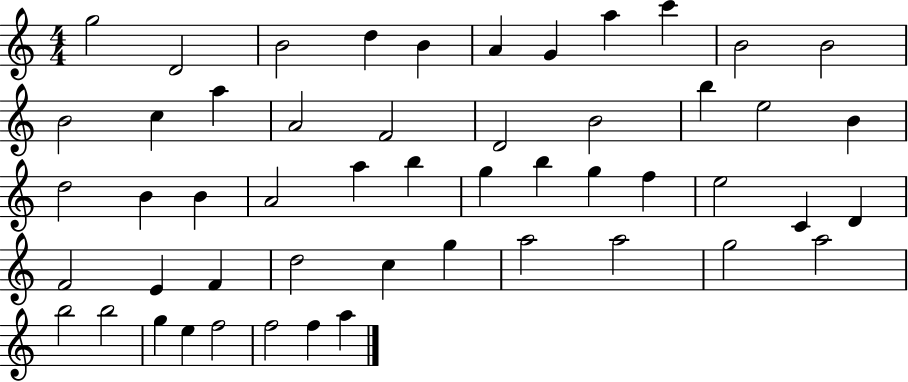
X:1
T:
M:4/4
L:1/8
K:C
g4 D4 | B4 d2 B2 | A2 G2 a2 c'2 | B4 B4 |
B4 c2 a2 | A4 F4 | D4 B4 | b2 e4 B2 |
d4 B2 B2 | A4 a2 b2 | g2 b2 g2 f2 | e4 C2 D2 |
F4 E2 F2 | d4 c2 g2 | a4 a4 | g4 a4 |
b4 b4 | g2 e2 f4 | f4 f2 a2 |]